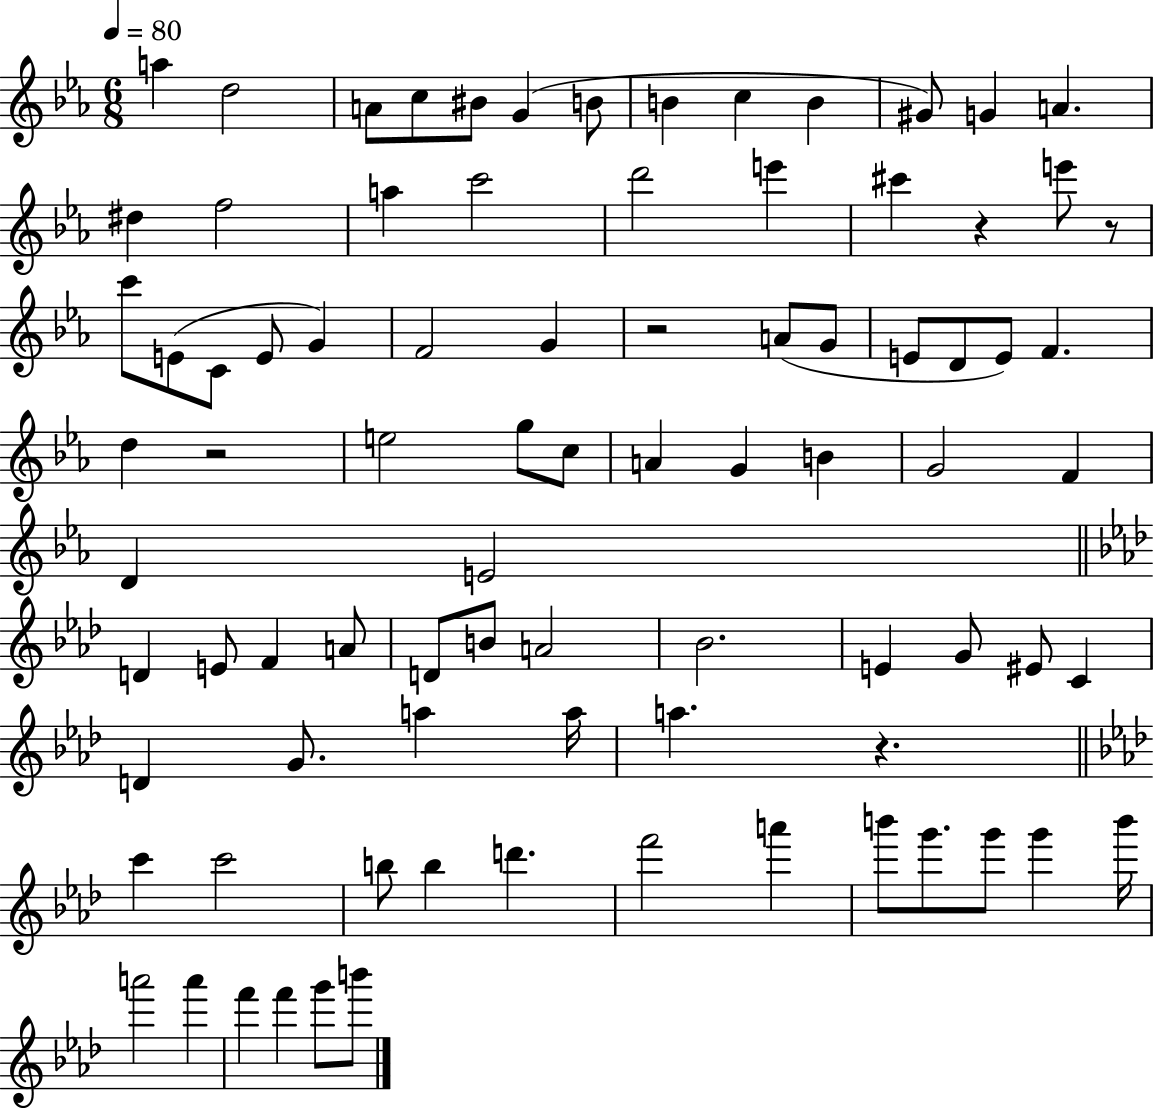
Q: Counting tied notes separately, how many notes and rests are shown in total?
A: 85